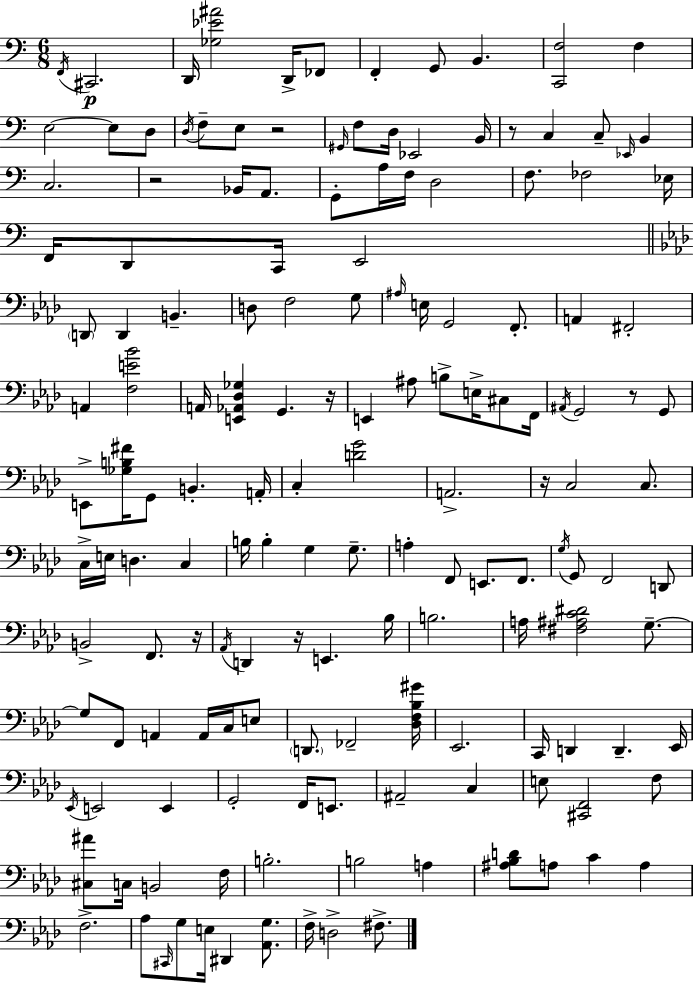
{F2/s} C#2/h. D2/s [Gb3,Eb4,A#4]/h D2/s Fb2/e F2/q G2/e B2/q. [C2,F3]/h F3/q E3/h E3/e D3/e {D3/s} F3/e E3/e R/h {G#2/s} F3/e D3/s Eb2/h B2/s R/e C3/q C3/e {Eb2/s} B2/q C3/h. R/h Bb2/s A2/e. G2/e A3/s F3/s D3/h F3/e. Fb3/h Eb3/s F2/s D2/e C2/s E2/h D2/e D2/q B2/q. D3/e F3/h G3/e {A#3/s} E3/s G2/h F2/e. A2/q F#2/h A2/q [F3,E4,Bb4]/h A2/s [E2,Ab2,Db3,Gb3]/q G2/q. R/s E2/q A#3/e B3/e E3/s C#3/e F2/s {A#2/s} G2/h R/e G2/e E2/e [Gb3,B3,F#4]/s G2/e B2/q. A2/s C3/q [D4,G4]/h A2/h. R/s C3/h C3/e. C3/s E3/s D3/q. C3/q B3/s B3/q G3/q G3/e. A3/q F2/e E2/e. F2/e. {G3/s} G2/e F2/h D2/e B2/h F2/e. R/s {Ab2/s} D2/q R/s E2/q. Bb3/s B3/h. A3/s [F#3,A#3,C4,D#4]/h G3/e. G3/e F2/e A2/q A2/s C3/s E3/e D2/e. Fb2/h [Db3,F3,Bb3,G#4]/s Eb2/h. C2/s D2/q D2/q. Eb2/s {Eb2/s} E2/h E2/q G2/h F2/s E2/e. A#2/h C3/q E3/e [C#2,F2]/h F3/e [C#3,A#4]/e C3/s B2/h F3/s B3/h. B3/h A3/q [A#3,Bb3,D4]/e A3/e C4/q A3/q F3/h. Ab3/e {C#2/s} G3/e E3/s D#2/q [Ab2,G3]/e. F3/s D3/h F#3/e.